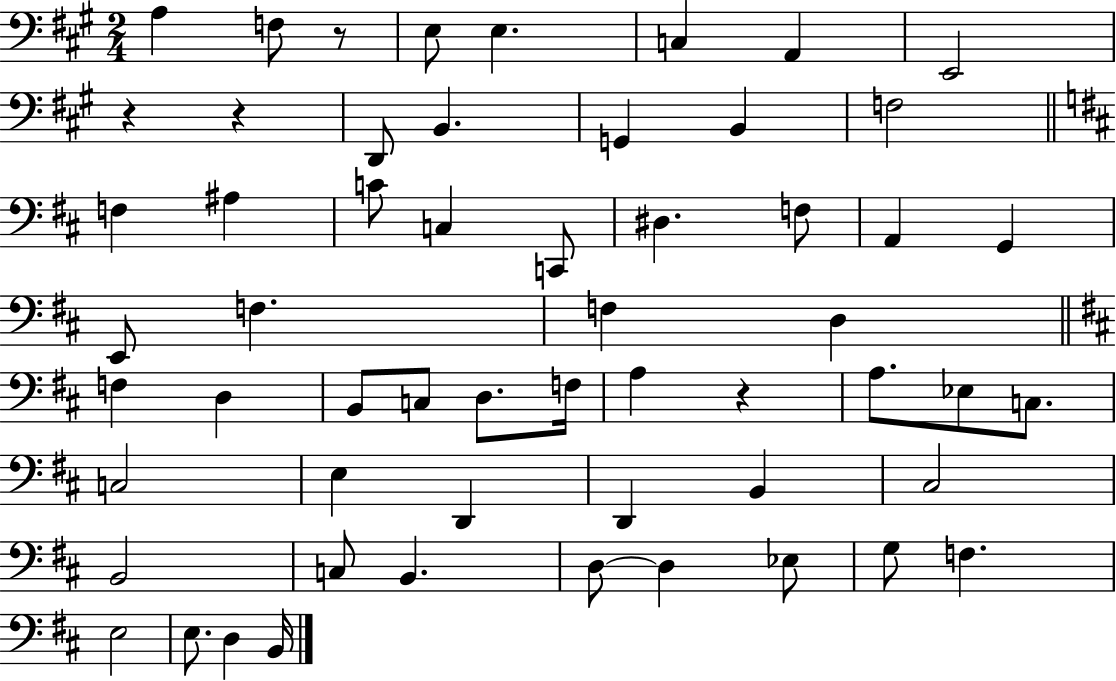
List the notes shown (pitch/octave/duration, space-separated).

A3/q F3/e R/e E3/e E3/q. C3/q A2/q E2/h R/q R/q D2/e B2/q. G2/q B2/q F3/h F3/q A#3/q C4/e C3/q C2/e D#3/q. F3/e A2/q G2/q E2/e F3/q. F3/q D3/q F3/q D3/q B2/e C3/e D3/e. F3/s A3/q R/q A3/e. Eb3/e C3/e. C3/h E3/q D2/q D2/q B2/q C#3/h B2/h C3/e B2/q. D3/e D3/q Eb3/e G3/e F3/q. E3/h E3/e. D3/q B2/s